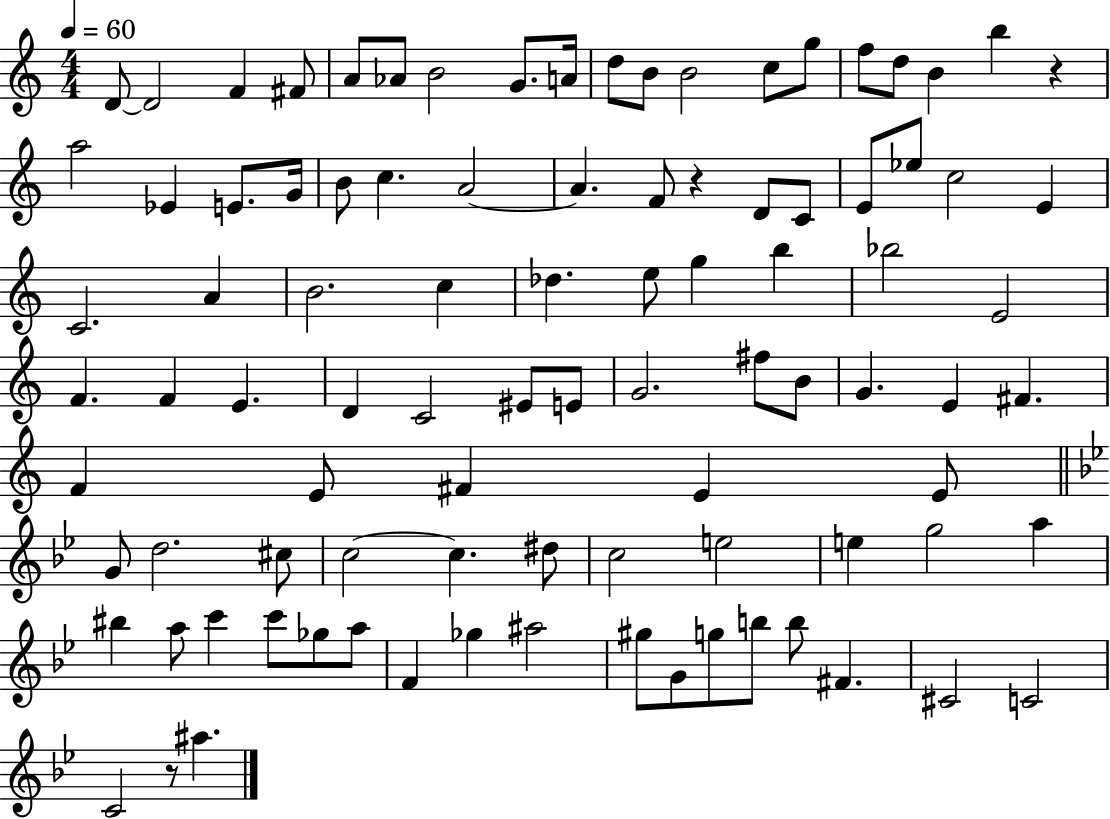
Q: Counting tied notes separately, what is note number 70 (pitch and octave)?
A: E5